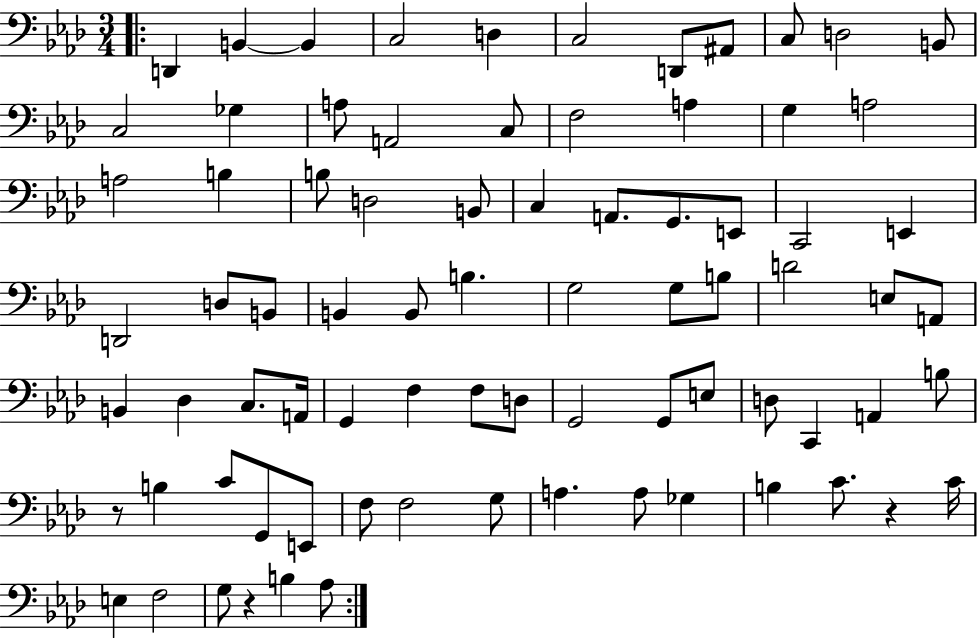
X:1
T:
M:3/4
L:1/8
K:Ab clef=bass
|: =D,,2 =B,,2- =B,,2 | C,4 =D,2 | C,4 =D,, ^A,, | C, =D,4 =B,, |
C,4 _G,2 | =A, =A,,4 C, | F,4 =A,2 | G,2 =A,4 |
=A,4 =B,2 | =B, =D,4 =B,, | C,2 =A,,3/2 G,,3/2 =E,, | C,,4 =E,,2 |
=D,,4 =D, =B,, | =B,,2 =B,, =B,3 | G,4 G, =B, | =D4 =E, =A,, |
=B,,2 D,2 C,3/2 =A,,/2 | G,,2 F,2 F, =D, | G,,4 G,, =E, | =D, C,,2 =A,,2 =B, |
z =B,2 C G,, =E,, | F, F,4 G, | =A,3 =A, _G,2 | =B,2 C3/2 z2 C/2 |
=E,2 F,4 | G, z2 =B,2 A, :|